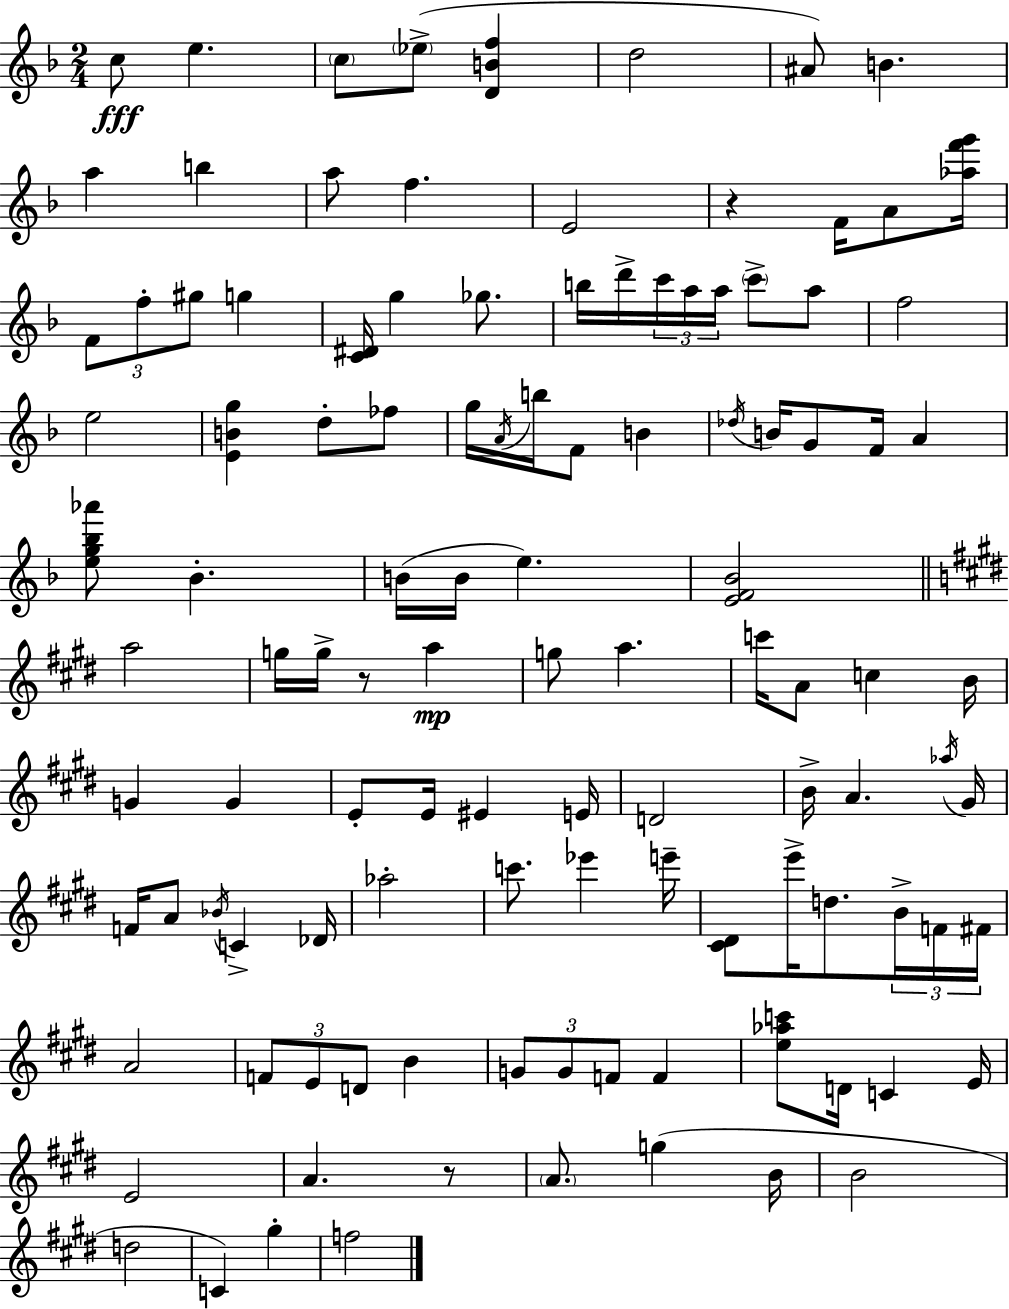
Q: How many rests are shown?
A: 3